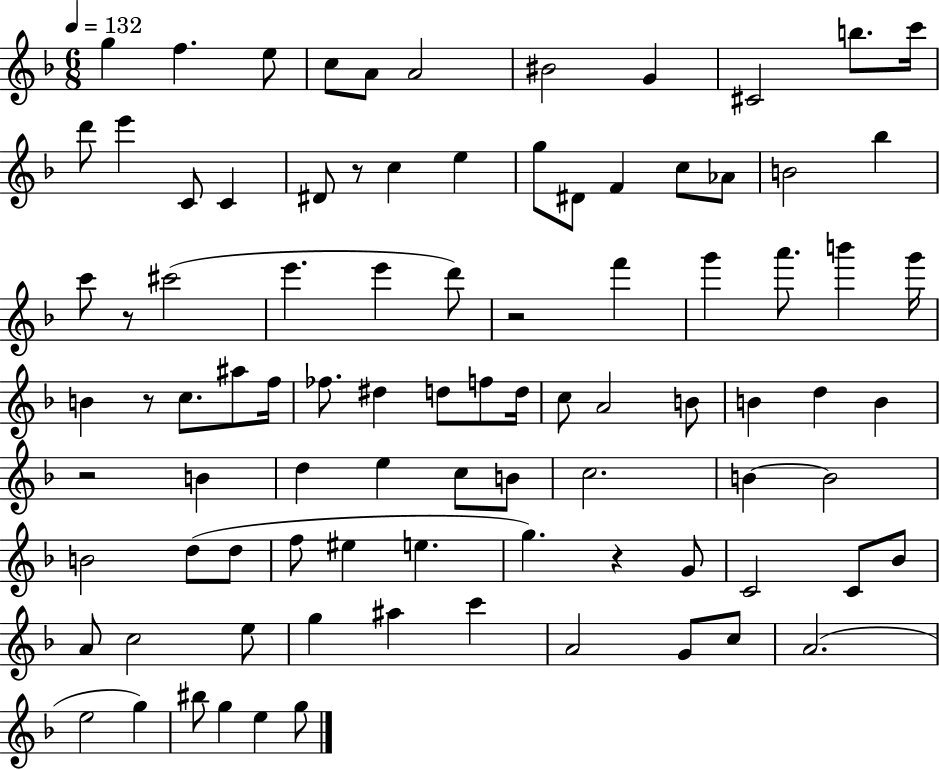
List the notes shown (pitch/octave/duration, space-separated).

G5/q F5/q. E5/e C5/e A4/e A4/h B#4/h G4/q C#4/h B5/e. C6/s D6/e E6/q C4/e C4/q D#4/e R/e C5/q E5/q G5/e D#4/e F4/q C5/e Ab4/e B4/h Bb5/q C6/e R/e C#6/h E6/q. E6/q D6/e R/h F6/q G6/q A6/e. B6/q G6/s B4/q R/e C5/e. A#5/e F5/s Fb5/e. D#5/q D5/e F5/e D5/s C5/e A4/h B4/e B4/q D5/q B4/q R/h B4/q D5/q E5/q C5/e B4/e C5/h. B4/q B4/h B4/h D5/e D5/e F5/e E#5/q E5/q. G5/q. R/q G4/e C4/h C4/e Bb4/e A4/e C5/h E5/e G5/q A#5/q C6/q A4/h G4/e C5/e A4/h. E5/h G5/q B#5/e G5/q E5/q G5/e